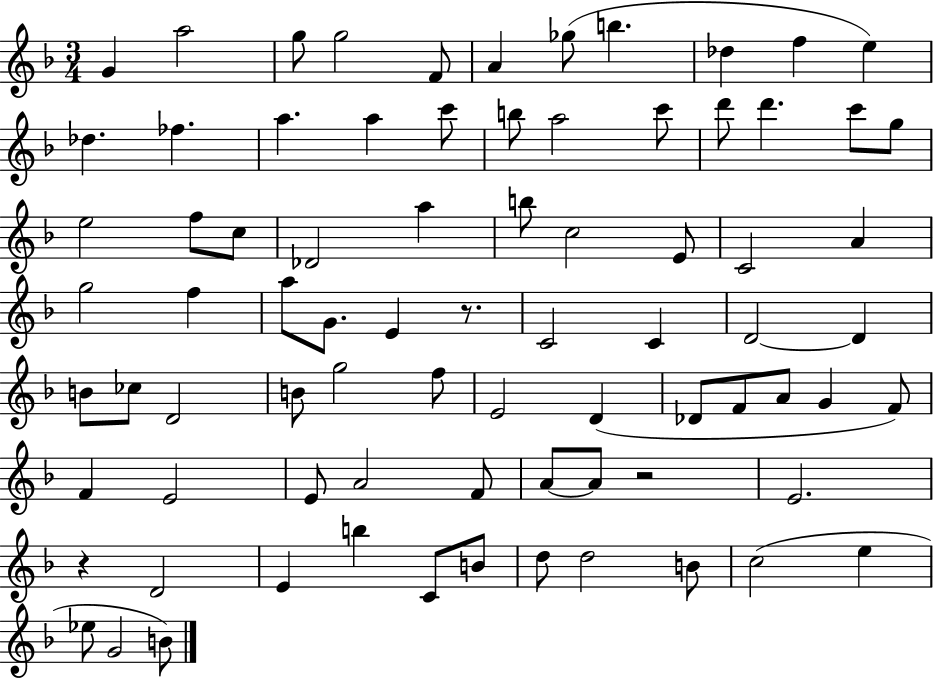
G4/q A5/h G5/e G5/h F4/e A4/q Gb5/e B5/q. Db5/q F5/q E5/q Db5/q. Fb5/q. A5/q. A5/q C6/e B5/e A5/h C6/e D6/e D6/q. C6/e G5/e E5/h F5/e C5/e Db4/h A5/q B5/e C5/h E4/e C4/h A4/q G5/h F5/q A5/e G4/e. E4/q R/e. C4/h C4/q D4/h D4/q B4/e Cb5/e D4/h B4/e G5/h F5/e E4/h D4/q Db4/e F4/e A4/e G4/q F4/e F4/q E4/h E4/e A4/h F4/e A4/e A4/e R/h E4/h. R/q D4/h E4/q B5/q C4/e B4/e D5/e D5/h B4/e C5/h E5/q Eb5/e G4/h B4/e